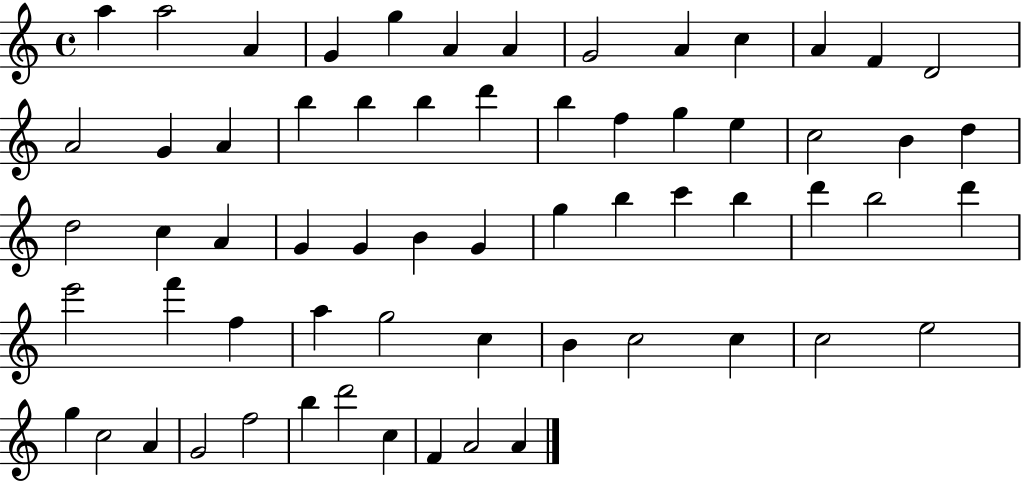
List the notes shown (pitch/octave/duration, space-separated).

A5/q A5/h A4/q G4/q G5/q A4/q A4/q G4/h A4/q C5/q A4/q F4/q D4/h A4/h G4/q A4/q B5/q B5/q B5/q D6/q B5/q F5/q G5/q E5/q C5/h B4/q D5/q D5/h C5/q A4/q G4/q G4/q B4/q G4/q G5/q B5/q C6/q B5/q D6/q B5/h D6/q E6/h F6/q F5/q A5/q G5/h C5/q B4/q C5/h C5/q C5/h E5/h G5/q C5/h A4/q G4/h F5/h B5/q D6/h C5/q F4/q A4/h A4/q